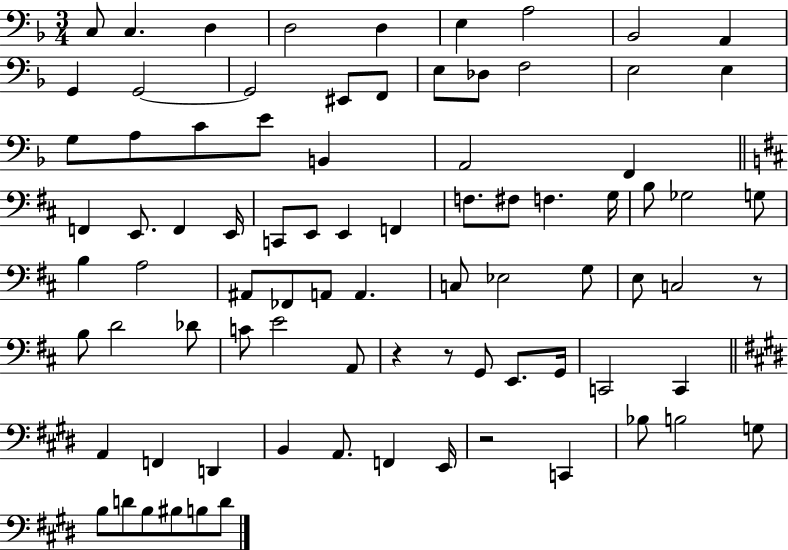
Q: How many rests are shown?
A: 4